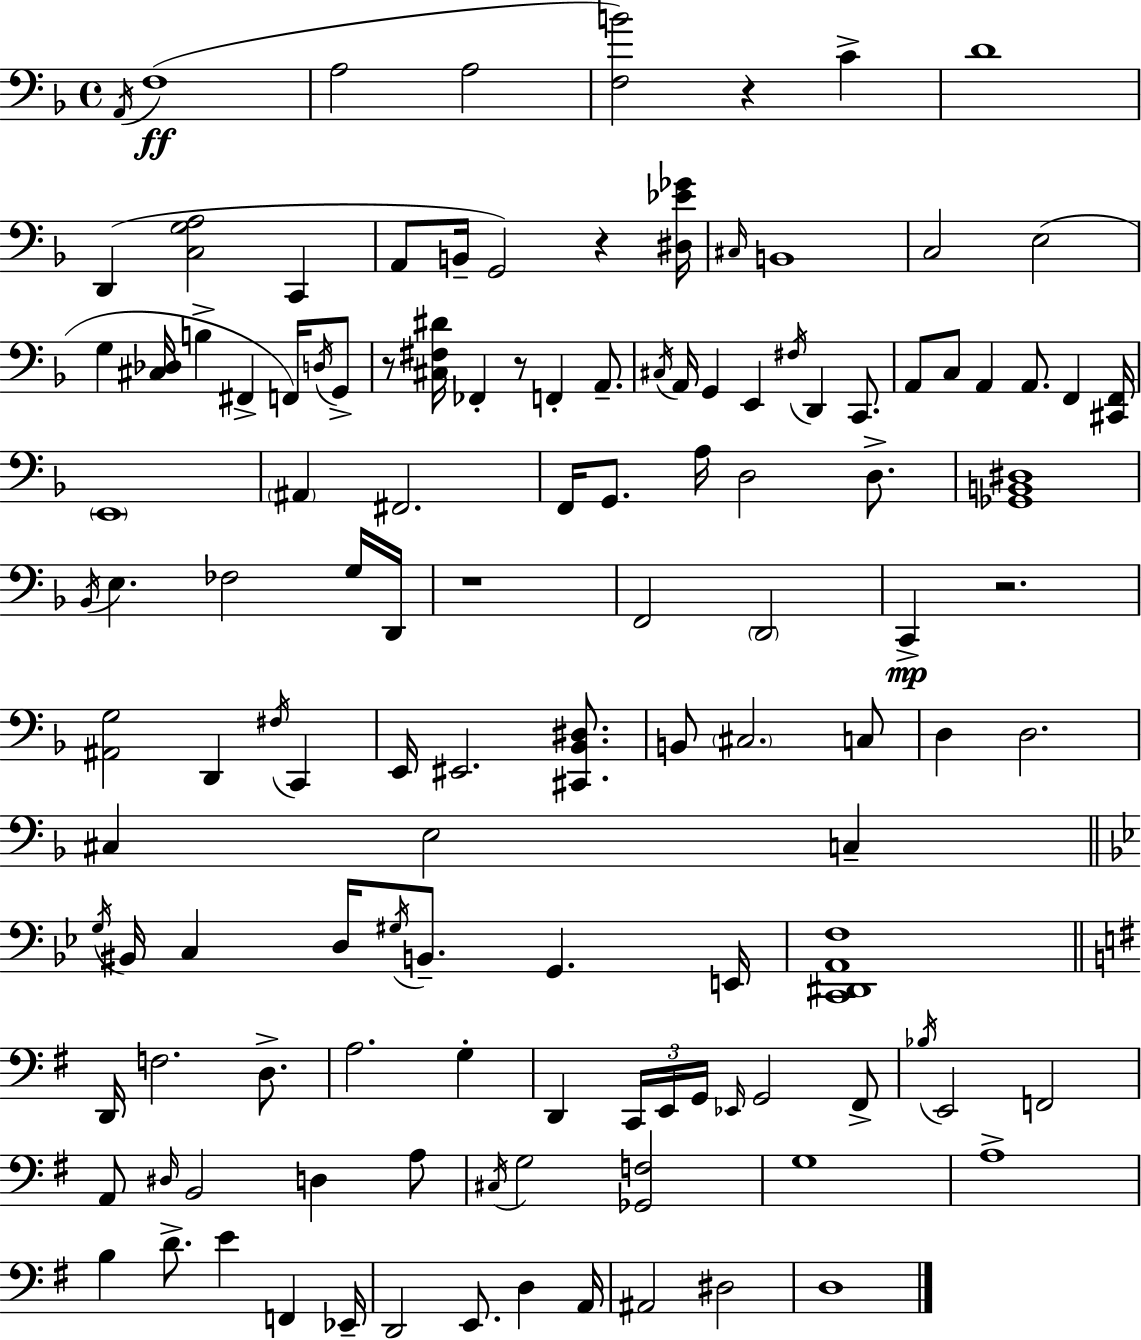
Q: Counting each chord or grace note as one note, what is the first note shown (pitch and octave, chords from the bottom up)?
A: A2